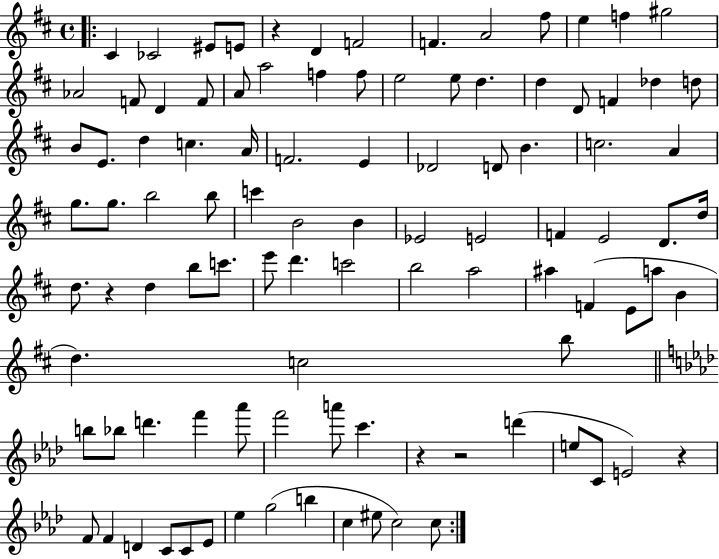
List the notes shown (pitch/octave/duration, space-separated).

C#4/q Cb4/h E#4/e E4/e R/q D4/q F4/h F4/q. A4/h F#5/e E5/q F5/q G#5/h Ab4/h F4/e D4/q F4/e A4/e A5/h F5/q F5/e E5/h E5/e D5/q. D5/q D4/e F4/q Db5/q D5/e B4/e E4/e. D5/q C5/q. A4/s F4/h. E4/q Db4/h D4/e B4/q. C5/h. A4/q G5/e. G5/e. B5/h B5/e C6/q B4/h B4/q Eb4/h E4/h F4/q E4/h D4/e. D5/s D5/e. R/q D5/q B5/e C6/e. E6/e D6/q. C6/h B5/h A5/h A#5/q F4/q E4/e A5/e B4/q D5/q. C5/h B5/e B5/e Bb5/e D6/q. F6/q Ab6/e F6/h A6/e C6/q. R/q R/h D6/q E5/e C4/e E4/h R/q F4/e F4/q D4/q C4/e C4/e Eb4/e Eb5/q G5/h B5/q C5/q E#5/e C5/h C5/e